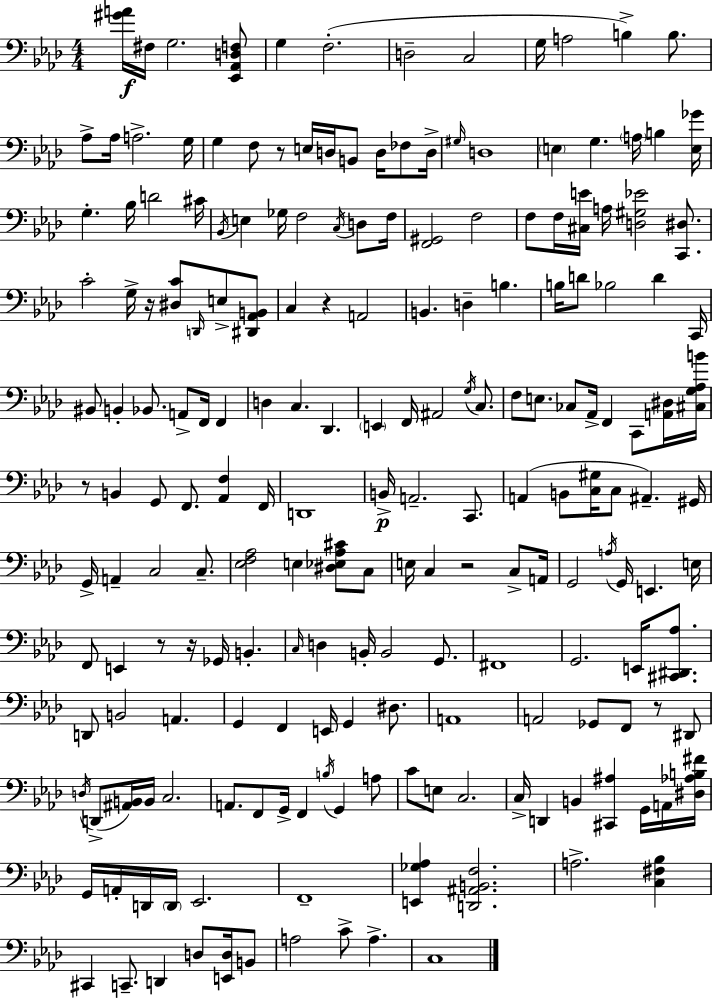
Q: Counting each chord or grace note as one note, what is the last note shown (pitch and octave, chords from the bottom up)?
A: C3